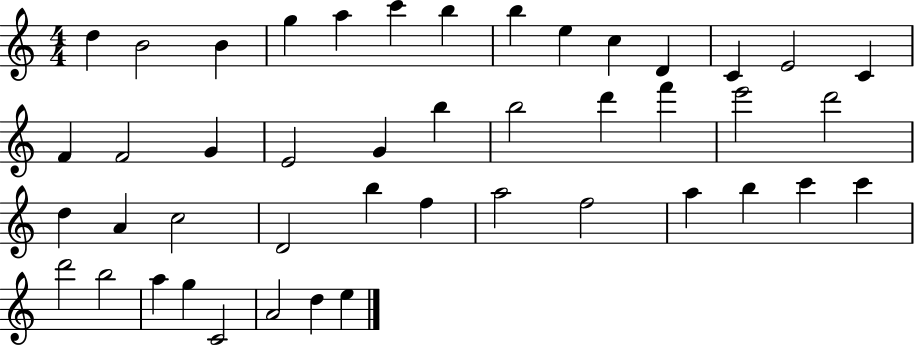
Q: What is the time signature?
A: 4/4